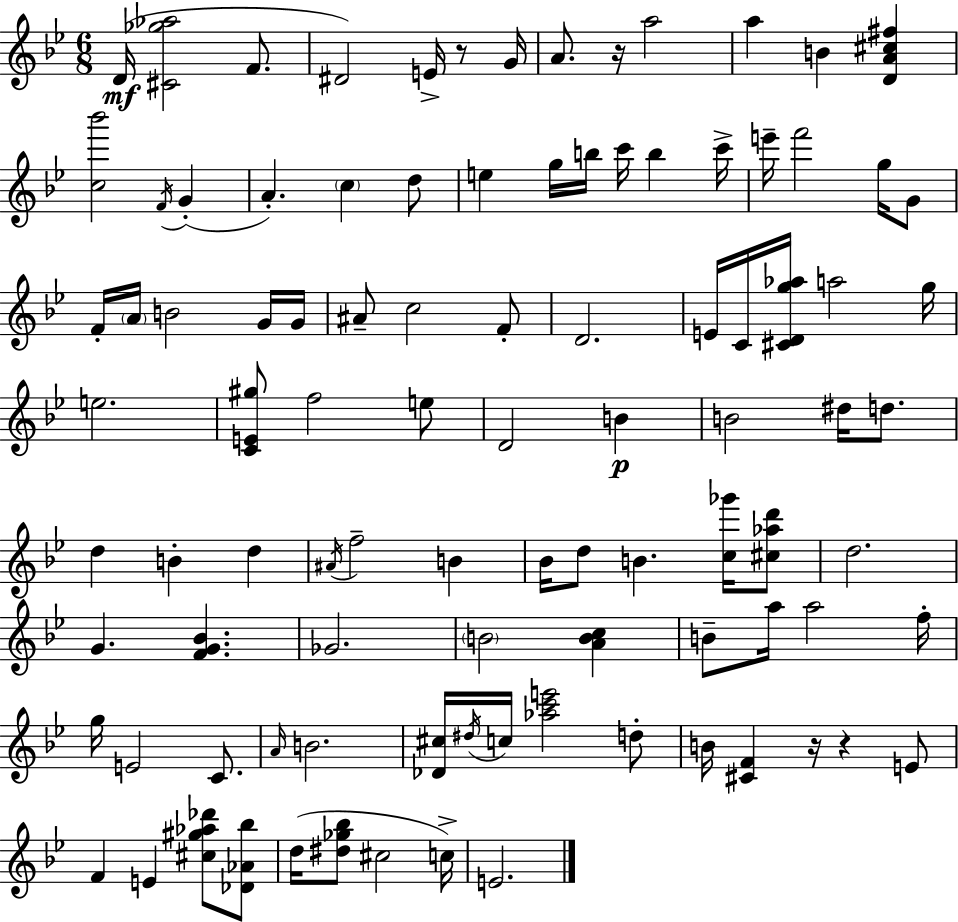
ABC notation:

X:1
T:
M:6/8
L:1/8
K:Bb
(!mf!D/2 [^C_g_a]4 F3/2 | ^D4) !accent!=E/2 z G/2 | A3/2 z/2 a4 | a2 =B2 [DA^c^f]2 |
[cb']4 {/F/2} (.G2 | .A3) c2 d | =e2 g/2 =b/2 c'/2 =b2 !accent!c'/2 | !tenuto!=e'/2 f'4 g/2 G |
.F/2 A/2 =B4 G/2 G/2 | !tenuto!^A c4 .F | D6 | =E/2 C/2 [^CDg_a]/2 =a4 g/2 |
=e6 | [C=E^g] f4 =e | D4 !p!=B2 | =B4 ^d/2 =d3/2 |
d2 .=B2 d2 | {/^A/2} !tenuto!f4 =B2 | B/2 d =B3 [c_g']/2 [^c_ad'] | d6 |
G3 [FGB]3 | _G6 | =B4 [A=Bc]2 | !tenuto!=B a/2 a4 .f/2 |
g/2 =E4 C3/2 | {A/2} =B6 | [_D^c]/2 {/^d/2} =c/2 [_a=c'=e']4 .=d | =B/2 [^CF]2 z/2 z2 =E |
F2 =E2 [^c^g_a_d'] [_D_Ab] | (d/2 [^d_gb] ^c4 !accent!=c/2) | =E6 |]